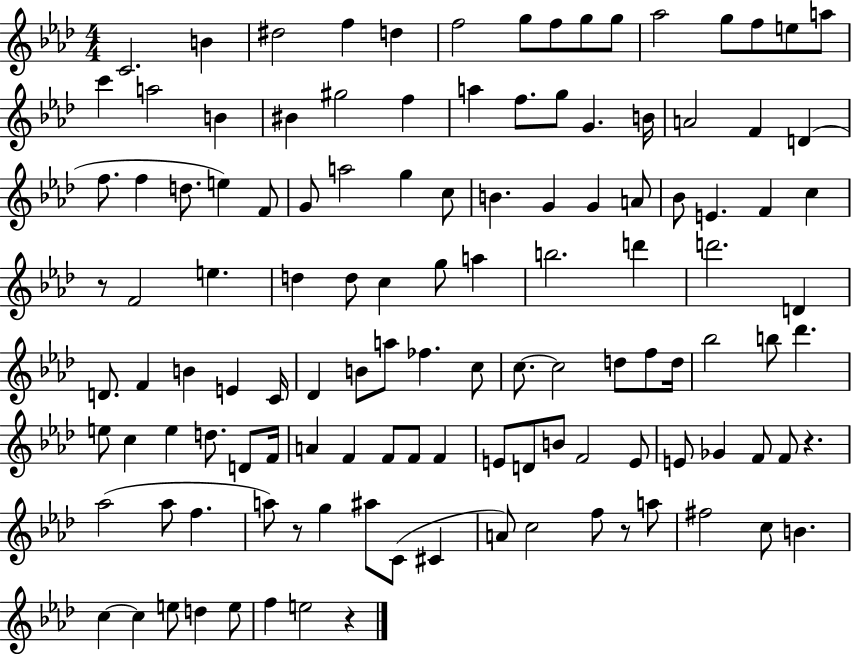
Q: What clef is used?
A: treble